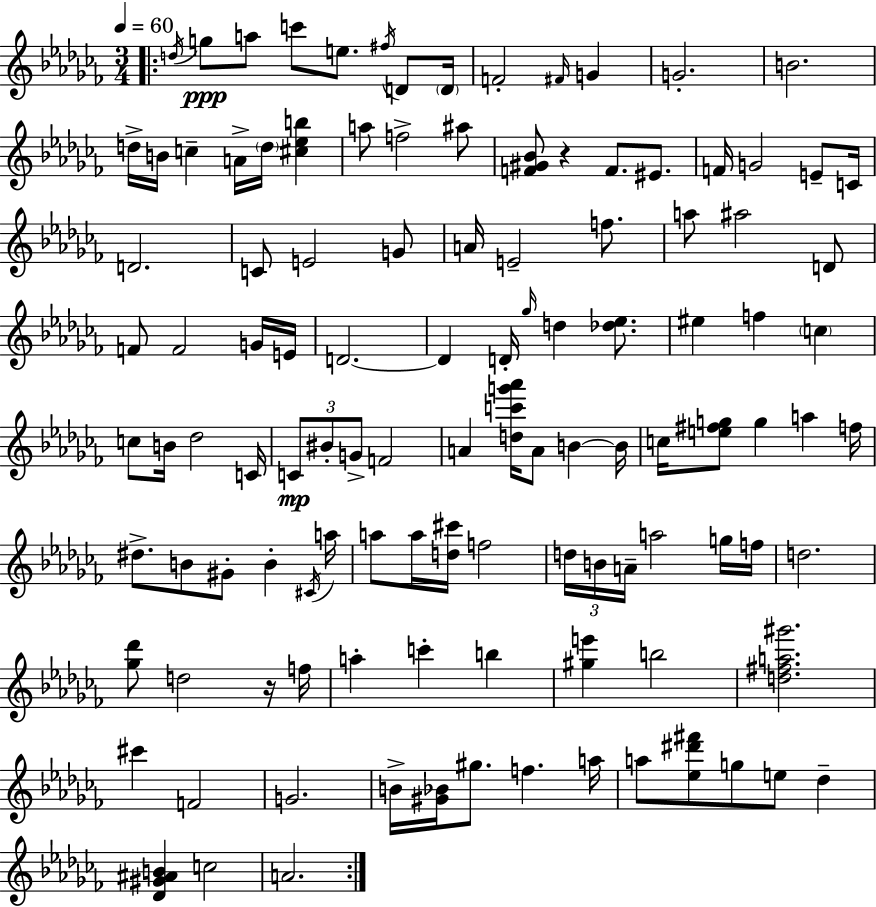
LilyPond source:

{
  \clef treble
  \numericTimeSignature
  \time 3/4
  \key aes \minor
  \tempo 4 = 60
  \repeat volta 2 { \bar ".|:" \acciaccatura { d''16 }\ppp g''8 a''8 c'''8 e''8. \acciaccatura { fis''16 } d'8 \parenthesize d'16 | f'2-. \grace { fis'16 } g'4 | g'2.-. | b'2. | \break d''16-> b'16 c''4-- a'16-> \parenthesize d''16 <cis'' ees'' b''>4 | a''8 f''2-> ais''8 | <f' gis' bes'>8 r4 f'8. eis'8. | f'16 g'2 e'8-- c'16 | \break d'2. | c'8 e'2 g'8 | a'16 e'2-- f''8. | a''8 ais''2 d'8 | \break f'8 f'2 g'16 e'16 | d'2.~ | d'4 d'16-. \grace { ges''16 } d''4 <des'' ees''>8. | eis''4 f''4 \parenthesize c''4 | \break c''8 b'16 des''2 c'16 | \tuplet 3/2 { c'8\mp bis'8-. g'8-> } f'2 | a'4 <d'' c''' g''' aes'''>16 a'8 b'4~ b'16 | c''16 <e'' fis'' g''>8 g''4 a''4 f''16 | \break dis''8.-> b'8 gis'8-. b'4-. \acciaccatura { cis'16 } a''16 | a''8 a''16 <d'' cis'''>16 f''2 | \tuplet 3/2 { d''16 b'16 a'16-- } a''2 g''16 f''16 | d''2. | \break <ges'' des'''>8 d''2 r16 f''16 | a''4-. c'''4-. b''4 | <gis'' e'''>4 b''2 | <d'' fis'' a'' gis'''>2. | \break cis'''4 f'2 | g'2. | b'16-> <gis' bes'>16 gis''8. f''4. a''16 | a''8 <ees'' dis''' fis'''>8 g''8 e''8 des''4-- | \break <des' gis' ais' b'>4 c''2 | a'2. | }
}